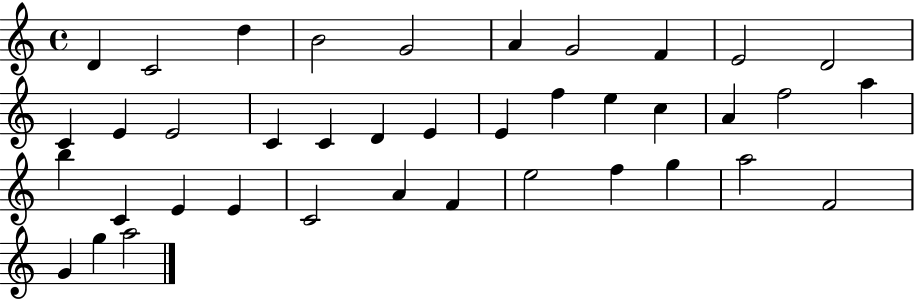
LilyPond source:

{
  \clef treble
  \time 4/4
  \defaultTimeSignature
  \key c \major
  d'4 c'2 d''4 | b'2 g'2 | a'4 g'2 f'4 | e'2 d'2 | \break c'4 e'4 e'2 | c'4 c'4 d'4 e'4 | e'4 f''4 e''4 c''4 | a'4 f''2 a''4 | \break b''4 c'4 e'4 e'4 | c'2 a'4 f'4 | e''2 f''4 g''4 | a''2 f'2 | \break g'4 g''4 a''2 | \bar "|."
}